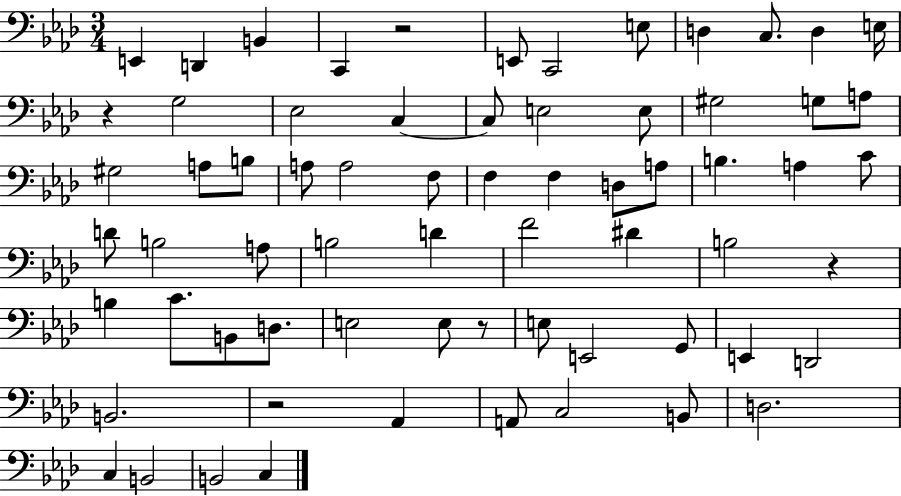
{
  \clef bass
  \numericTimeSignature
  \time 3/4
  \key aes \major
  e,4 d,4 b,4 | c,4 r2 | e,8 c,2 e8 | d4 c8. d4 e16 | \break r4 g2 | ees2 c4~ | c8 e2 e8 | gis2 g8 a8 | \break gis2 a8 b8 | a8 a2 f8 | f4 f4 d8 a8 | b4. a4 c'8 | \break d'8 b2 a8 | b2 d'4 | f'2 dis'4 | b2 r4 | \break b4 c'8. b,8 d8. | e2 e8 r8 | e8 e,2 g,8 | e,4 d,2 | \break b,2. | r2 aes,4 | a,8 c2 b,8 | d2. | \break c4 b,2 | b,2 c4 | \bar "|."
}